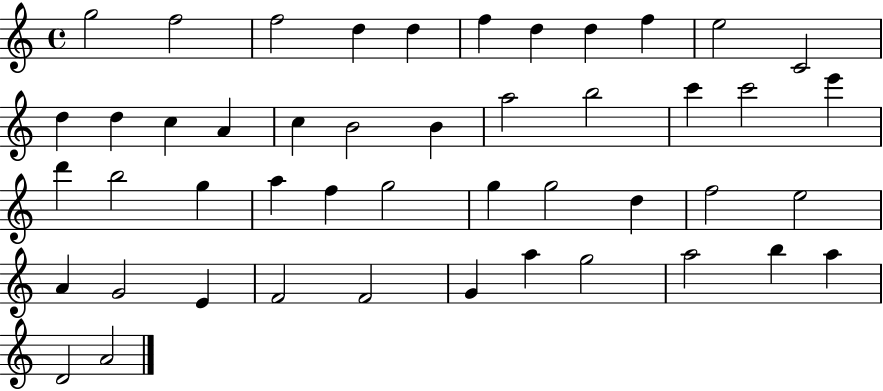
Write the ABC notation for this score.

X:1
T:
M:C
L:1/8
K:C
g4 f4 | f4 d2 d2 | f2 d2 d2 f2 | e4 C4 |
d2 d2 c2 A2 | c2 B4 B2 | a4 b4 | c'2 c'4 e'2 |
d'2 b4 g2 | a2 f2 g4 | g2 g4 d2 | f4 e4 |
A2 G4 E2 | F4 F4 | G2 a2 g4 | a4 b2 a2 |
D4 A4 |]